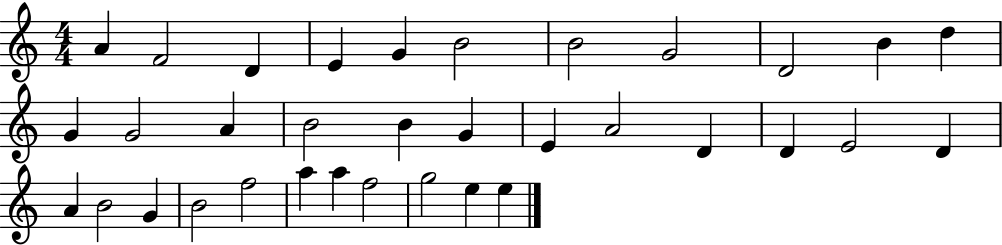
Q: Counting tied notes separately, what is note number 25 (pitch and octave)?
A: B4